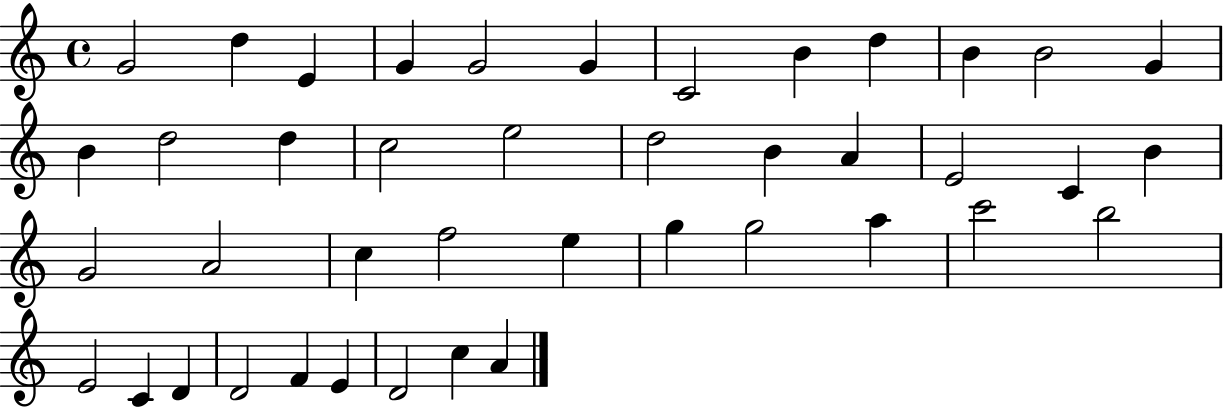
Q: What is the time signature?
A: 4/4